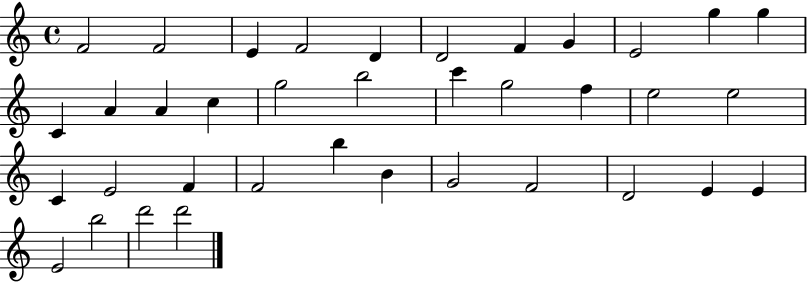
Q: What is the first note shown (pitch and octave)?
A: F4